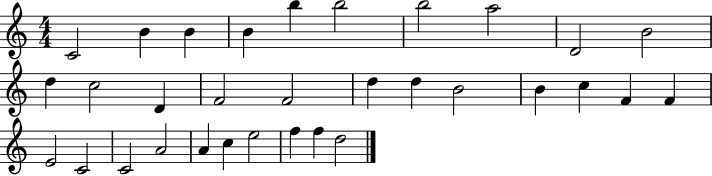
X:1
T:
M:4/4
L:1/8
K:C
C4 B2 B2 | B2 b2 b4 | b4 a4 | D4 B4 |
d2 c4 D2 | F4 F4 | d2 d2 B4 | B2 c2 F2 F2 |
E4 C4 | C4 A4 | A2 c2 e4 | f2 f2 d4 |]